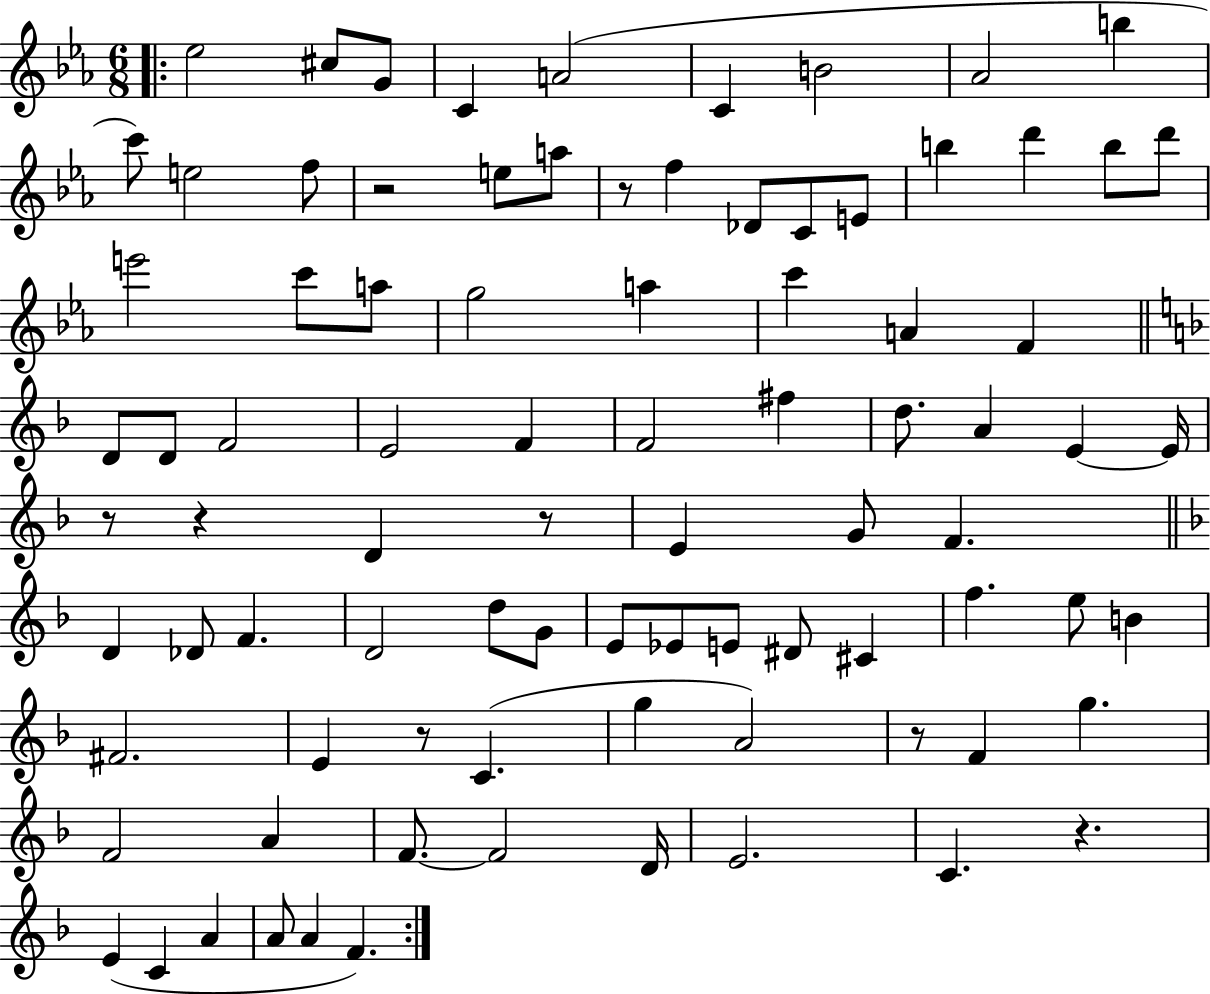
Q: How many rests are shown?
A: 8